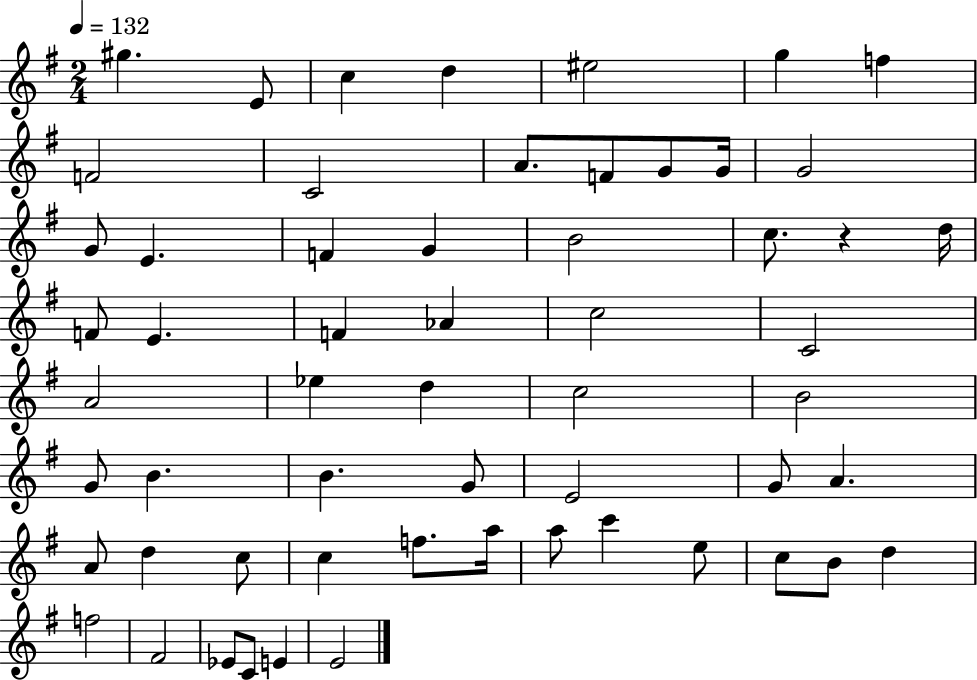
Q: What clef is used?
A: treble